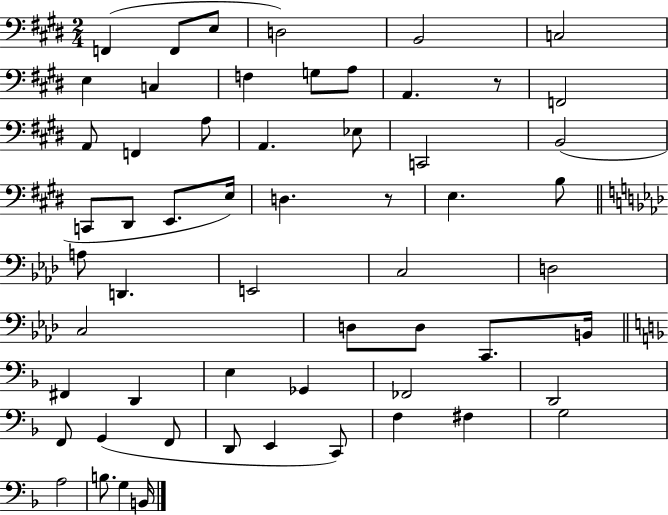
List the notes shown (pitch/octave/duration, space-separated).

F2/q F2/e E3/e D3/h B2/h C3/h E3/q C3/q F3/q G3/e A3/e A2/q. R/e F2/h A2/e F2/q A3/e A2/q. Eb3/e C2/h B2/h C2/e D#2/e E2/e. E3/s D3/q. R/e E3/q. B3/e A3/e D2/q. E2/h C3/h D3/h C3/h D3/e D3/e C2/e. B2/s F#2/q D2/q E3/q Gb2/q Fb2/h D2/h F2/e G2/q F2/e D2/e E2/q C2/e F3/q F#3/q G3/h A3/h B3/e. G3/q B2/s